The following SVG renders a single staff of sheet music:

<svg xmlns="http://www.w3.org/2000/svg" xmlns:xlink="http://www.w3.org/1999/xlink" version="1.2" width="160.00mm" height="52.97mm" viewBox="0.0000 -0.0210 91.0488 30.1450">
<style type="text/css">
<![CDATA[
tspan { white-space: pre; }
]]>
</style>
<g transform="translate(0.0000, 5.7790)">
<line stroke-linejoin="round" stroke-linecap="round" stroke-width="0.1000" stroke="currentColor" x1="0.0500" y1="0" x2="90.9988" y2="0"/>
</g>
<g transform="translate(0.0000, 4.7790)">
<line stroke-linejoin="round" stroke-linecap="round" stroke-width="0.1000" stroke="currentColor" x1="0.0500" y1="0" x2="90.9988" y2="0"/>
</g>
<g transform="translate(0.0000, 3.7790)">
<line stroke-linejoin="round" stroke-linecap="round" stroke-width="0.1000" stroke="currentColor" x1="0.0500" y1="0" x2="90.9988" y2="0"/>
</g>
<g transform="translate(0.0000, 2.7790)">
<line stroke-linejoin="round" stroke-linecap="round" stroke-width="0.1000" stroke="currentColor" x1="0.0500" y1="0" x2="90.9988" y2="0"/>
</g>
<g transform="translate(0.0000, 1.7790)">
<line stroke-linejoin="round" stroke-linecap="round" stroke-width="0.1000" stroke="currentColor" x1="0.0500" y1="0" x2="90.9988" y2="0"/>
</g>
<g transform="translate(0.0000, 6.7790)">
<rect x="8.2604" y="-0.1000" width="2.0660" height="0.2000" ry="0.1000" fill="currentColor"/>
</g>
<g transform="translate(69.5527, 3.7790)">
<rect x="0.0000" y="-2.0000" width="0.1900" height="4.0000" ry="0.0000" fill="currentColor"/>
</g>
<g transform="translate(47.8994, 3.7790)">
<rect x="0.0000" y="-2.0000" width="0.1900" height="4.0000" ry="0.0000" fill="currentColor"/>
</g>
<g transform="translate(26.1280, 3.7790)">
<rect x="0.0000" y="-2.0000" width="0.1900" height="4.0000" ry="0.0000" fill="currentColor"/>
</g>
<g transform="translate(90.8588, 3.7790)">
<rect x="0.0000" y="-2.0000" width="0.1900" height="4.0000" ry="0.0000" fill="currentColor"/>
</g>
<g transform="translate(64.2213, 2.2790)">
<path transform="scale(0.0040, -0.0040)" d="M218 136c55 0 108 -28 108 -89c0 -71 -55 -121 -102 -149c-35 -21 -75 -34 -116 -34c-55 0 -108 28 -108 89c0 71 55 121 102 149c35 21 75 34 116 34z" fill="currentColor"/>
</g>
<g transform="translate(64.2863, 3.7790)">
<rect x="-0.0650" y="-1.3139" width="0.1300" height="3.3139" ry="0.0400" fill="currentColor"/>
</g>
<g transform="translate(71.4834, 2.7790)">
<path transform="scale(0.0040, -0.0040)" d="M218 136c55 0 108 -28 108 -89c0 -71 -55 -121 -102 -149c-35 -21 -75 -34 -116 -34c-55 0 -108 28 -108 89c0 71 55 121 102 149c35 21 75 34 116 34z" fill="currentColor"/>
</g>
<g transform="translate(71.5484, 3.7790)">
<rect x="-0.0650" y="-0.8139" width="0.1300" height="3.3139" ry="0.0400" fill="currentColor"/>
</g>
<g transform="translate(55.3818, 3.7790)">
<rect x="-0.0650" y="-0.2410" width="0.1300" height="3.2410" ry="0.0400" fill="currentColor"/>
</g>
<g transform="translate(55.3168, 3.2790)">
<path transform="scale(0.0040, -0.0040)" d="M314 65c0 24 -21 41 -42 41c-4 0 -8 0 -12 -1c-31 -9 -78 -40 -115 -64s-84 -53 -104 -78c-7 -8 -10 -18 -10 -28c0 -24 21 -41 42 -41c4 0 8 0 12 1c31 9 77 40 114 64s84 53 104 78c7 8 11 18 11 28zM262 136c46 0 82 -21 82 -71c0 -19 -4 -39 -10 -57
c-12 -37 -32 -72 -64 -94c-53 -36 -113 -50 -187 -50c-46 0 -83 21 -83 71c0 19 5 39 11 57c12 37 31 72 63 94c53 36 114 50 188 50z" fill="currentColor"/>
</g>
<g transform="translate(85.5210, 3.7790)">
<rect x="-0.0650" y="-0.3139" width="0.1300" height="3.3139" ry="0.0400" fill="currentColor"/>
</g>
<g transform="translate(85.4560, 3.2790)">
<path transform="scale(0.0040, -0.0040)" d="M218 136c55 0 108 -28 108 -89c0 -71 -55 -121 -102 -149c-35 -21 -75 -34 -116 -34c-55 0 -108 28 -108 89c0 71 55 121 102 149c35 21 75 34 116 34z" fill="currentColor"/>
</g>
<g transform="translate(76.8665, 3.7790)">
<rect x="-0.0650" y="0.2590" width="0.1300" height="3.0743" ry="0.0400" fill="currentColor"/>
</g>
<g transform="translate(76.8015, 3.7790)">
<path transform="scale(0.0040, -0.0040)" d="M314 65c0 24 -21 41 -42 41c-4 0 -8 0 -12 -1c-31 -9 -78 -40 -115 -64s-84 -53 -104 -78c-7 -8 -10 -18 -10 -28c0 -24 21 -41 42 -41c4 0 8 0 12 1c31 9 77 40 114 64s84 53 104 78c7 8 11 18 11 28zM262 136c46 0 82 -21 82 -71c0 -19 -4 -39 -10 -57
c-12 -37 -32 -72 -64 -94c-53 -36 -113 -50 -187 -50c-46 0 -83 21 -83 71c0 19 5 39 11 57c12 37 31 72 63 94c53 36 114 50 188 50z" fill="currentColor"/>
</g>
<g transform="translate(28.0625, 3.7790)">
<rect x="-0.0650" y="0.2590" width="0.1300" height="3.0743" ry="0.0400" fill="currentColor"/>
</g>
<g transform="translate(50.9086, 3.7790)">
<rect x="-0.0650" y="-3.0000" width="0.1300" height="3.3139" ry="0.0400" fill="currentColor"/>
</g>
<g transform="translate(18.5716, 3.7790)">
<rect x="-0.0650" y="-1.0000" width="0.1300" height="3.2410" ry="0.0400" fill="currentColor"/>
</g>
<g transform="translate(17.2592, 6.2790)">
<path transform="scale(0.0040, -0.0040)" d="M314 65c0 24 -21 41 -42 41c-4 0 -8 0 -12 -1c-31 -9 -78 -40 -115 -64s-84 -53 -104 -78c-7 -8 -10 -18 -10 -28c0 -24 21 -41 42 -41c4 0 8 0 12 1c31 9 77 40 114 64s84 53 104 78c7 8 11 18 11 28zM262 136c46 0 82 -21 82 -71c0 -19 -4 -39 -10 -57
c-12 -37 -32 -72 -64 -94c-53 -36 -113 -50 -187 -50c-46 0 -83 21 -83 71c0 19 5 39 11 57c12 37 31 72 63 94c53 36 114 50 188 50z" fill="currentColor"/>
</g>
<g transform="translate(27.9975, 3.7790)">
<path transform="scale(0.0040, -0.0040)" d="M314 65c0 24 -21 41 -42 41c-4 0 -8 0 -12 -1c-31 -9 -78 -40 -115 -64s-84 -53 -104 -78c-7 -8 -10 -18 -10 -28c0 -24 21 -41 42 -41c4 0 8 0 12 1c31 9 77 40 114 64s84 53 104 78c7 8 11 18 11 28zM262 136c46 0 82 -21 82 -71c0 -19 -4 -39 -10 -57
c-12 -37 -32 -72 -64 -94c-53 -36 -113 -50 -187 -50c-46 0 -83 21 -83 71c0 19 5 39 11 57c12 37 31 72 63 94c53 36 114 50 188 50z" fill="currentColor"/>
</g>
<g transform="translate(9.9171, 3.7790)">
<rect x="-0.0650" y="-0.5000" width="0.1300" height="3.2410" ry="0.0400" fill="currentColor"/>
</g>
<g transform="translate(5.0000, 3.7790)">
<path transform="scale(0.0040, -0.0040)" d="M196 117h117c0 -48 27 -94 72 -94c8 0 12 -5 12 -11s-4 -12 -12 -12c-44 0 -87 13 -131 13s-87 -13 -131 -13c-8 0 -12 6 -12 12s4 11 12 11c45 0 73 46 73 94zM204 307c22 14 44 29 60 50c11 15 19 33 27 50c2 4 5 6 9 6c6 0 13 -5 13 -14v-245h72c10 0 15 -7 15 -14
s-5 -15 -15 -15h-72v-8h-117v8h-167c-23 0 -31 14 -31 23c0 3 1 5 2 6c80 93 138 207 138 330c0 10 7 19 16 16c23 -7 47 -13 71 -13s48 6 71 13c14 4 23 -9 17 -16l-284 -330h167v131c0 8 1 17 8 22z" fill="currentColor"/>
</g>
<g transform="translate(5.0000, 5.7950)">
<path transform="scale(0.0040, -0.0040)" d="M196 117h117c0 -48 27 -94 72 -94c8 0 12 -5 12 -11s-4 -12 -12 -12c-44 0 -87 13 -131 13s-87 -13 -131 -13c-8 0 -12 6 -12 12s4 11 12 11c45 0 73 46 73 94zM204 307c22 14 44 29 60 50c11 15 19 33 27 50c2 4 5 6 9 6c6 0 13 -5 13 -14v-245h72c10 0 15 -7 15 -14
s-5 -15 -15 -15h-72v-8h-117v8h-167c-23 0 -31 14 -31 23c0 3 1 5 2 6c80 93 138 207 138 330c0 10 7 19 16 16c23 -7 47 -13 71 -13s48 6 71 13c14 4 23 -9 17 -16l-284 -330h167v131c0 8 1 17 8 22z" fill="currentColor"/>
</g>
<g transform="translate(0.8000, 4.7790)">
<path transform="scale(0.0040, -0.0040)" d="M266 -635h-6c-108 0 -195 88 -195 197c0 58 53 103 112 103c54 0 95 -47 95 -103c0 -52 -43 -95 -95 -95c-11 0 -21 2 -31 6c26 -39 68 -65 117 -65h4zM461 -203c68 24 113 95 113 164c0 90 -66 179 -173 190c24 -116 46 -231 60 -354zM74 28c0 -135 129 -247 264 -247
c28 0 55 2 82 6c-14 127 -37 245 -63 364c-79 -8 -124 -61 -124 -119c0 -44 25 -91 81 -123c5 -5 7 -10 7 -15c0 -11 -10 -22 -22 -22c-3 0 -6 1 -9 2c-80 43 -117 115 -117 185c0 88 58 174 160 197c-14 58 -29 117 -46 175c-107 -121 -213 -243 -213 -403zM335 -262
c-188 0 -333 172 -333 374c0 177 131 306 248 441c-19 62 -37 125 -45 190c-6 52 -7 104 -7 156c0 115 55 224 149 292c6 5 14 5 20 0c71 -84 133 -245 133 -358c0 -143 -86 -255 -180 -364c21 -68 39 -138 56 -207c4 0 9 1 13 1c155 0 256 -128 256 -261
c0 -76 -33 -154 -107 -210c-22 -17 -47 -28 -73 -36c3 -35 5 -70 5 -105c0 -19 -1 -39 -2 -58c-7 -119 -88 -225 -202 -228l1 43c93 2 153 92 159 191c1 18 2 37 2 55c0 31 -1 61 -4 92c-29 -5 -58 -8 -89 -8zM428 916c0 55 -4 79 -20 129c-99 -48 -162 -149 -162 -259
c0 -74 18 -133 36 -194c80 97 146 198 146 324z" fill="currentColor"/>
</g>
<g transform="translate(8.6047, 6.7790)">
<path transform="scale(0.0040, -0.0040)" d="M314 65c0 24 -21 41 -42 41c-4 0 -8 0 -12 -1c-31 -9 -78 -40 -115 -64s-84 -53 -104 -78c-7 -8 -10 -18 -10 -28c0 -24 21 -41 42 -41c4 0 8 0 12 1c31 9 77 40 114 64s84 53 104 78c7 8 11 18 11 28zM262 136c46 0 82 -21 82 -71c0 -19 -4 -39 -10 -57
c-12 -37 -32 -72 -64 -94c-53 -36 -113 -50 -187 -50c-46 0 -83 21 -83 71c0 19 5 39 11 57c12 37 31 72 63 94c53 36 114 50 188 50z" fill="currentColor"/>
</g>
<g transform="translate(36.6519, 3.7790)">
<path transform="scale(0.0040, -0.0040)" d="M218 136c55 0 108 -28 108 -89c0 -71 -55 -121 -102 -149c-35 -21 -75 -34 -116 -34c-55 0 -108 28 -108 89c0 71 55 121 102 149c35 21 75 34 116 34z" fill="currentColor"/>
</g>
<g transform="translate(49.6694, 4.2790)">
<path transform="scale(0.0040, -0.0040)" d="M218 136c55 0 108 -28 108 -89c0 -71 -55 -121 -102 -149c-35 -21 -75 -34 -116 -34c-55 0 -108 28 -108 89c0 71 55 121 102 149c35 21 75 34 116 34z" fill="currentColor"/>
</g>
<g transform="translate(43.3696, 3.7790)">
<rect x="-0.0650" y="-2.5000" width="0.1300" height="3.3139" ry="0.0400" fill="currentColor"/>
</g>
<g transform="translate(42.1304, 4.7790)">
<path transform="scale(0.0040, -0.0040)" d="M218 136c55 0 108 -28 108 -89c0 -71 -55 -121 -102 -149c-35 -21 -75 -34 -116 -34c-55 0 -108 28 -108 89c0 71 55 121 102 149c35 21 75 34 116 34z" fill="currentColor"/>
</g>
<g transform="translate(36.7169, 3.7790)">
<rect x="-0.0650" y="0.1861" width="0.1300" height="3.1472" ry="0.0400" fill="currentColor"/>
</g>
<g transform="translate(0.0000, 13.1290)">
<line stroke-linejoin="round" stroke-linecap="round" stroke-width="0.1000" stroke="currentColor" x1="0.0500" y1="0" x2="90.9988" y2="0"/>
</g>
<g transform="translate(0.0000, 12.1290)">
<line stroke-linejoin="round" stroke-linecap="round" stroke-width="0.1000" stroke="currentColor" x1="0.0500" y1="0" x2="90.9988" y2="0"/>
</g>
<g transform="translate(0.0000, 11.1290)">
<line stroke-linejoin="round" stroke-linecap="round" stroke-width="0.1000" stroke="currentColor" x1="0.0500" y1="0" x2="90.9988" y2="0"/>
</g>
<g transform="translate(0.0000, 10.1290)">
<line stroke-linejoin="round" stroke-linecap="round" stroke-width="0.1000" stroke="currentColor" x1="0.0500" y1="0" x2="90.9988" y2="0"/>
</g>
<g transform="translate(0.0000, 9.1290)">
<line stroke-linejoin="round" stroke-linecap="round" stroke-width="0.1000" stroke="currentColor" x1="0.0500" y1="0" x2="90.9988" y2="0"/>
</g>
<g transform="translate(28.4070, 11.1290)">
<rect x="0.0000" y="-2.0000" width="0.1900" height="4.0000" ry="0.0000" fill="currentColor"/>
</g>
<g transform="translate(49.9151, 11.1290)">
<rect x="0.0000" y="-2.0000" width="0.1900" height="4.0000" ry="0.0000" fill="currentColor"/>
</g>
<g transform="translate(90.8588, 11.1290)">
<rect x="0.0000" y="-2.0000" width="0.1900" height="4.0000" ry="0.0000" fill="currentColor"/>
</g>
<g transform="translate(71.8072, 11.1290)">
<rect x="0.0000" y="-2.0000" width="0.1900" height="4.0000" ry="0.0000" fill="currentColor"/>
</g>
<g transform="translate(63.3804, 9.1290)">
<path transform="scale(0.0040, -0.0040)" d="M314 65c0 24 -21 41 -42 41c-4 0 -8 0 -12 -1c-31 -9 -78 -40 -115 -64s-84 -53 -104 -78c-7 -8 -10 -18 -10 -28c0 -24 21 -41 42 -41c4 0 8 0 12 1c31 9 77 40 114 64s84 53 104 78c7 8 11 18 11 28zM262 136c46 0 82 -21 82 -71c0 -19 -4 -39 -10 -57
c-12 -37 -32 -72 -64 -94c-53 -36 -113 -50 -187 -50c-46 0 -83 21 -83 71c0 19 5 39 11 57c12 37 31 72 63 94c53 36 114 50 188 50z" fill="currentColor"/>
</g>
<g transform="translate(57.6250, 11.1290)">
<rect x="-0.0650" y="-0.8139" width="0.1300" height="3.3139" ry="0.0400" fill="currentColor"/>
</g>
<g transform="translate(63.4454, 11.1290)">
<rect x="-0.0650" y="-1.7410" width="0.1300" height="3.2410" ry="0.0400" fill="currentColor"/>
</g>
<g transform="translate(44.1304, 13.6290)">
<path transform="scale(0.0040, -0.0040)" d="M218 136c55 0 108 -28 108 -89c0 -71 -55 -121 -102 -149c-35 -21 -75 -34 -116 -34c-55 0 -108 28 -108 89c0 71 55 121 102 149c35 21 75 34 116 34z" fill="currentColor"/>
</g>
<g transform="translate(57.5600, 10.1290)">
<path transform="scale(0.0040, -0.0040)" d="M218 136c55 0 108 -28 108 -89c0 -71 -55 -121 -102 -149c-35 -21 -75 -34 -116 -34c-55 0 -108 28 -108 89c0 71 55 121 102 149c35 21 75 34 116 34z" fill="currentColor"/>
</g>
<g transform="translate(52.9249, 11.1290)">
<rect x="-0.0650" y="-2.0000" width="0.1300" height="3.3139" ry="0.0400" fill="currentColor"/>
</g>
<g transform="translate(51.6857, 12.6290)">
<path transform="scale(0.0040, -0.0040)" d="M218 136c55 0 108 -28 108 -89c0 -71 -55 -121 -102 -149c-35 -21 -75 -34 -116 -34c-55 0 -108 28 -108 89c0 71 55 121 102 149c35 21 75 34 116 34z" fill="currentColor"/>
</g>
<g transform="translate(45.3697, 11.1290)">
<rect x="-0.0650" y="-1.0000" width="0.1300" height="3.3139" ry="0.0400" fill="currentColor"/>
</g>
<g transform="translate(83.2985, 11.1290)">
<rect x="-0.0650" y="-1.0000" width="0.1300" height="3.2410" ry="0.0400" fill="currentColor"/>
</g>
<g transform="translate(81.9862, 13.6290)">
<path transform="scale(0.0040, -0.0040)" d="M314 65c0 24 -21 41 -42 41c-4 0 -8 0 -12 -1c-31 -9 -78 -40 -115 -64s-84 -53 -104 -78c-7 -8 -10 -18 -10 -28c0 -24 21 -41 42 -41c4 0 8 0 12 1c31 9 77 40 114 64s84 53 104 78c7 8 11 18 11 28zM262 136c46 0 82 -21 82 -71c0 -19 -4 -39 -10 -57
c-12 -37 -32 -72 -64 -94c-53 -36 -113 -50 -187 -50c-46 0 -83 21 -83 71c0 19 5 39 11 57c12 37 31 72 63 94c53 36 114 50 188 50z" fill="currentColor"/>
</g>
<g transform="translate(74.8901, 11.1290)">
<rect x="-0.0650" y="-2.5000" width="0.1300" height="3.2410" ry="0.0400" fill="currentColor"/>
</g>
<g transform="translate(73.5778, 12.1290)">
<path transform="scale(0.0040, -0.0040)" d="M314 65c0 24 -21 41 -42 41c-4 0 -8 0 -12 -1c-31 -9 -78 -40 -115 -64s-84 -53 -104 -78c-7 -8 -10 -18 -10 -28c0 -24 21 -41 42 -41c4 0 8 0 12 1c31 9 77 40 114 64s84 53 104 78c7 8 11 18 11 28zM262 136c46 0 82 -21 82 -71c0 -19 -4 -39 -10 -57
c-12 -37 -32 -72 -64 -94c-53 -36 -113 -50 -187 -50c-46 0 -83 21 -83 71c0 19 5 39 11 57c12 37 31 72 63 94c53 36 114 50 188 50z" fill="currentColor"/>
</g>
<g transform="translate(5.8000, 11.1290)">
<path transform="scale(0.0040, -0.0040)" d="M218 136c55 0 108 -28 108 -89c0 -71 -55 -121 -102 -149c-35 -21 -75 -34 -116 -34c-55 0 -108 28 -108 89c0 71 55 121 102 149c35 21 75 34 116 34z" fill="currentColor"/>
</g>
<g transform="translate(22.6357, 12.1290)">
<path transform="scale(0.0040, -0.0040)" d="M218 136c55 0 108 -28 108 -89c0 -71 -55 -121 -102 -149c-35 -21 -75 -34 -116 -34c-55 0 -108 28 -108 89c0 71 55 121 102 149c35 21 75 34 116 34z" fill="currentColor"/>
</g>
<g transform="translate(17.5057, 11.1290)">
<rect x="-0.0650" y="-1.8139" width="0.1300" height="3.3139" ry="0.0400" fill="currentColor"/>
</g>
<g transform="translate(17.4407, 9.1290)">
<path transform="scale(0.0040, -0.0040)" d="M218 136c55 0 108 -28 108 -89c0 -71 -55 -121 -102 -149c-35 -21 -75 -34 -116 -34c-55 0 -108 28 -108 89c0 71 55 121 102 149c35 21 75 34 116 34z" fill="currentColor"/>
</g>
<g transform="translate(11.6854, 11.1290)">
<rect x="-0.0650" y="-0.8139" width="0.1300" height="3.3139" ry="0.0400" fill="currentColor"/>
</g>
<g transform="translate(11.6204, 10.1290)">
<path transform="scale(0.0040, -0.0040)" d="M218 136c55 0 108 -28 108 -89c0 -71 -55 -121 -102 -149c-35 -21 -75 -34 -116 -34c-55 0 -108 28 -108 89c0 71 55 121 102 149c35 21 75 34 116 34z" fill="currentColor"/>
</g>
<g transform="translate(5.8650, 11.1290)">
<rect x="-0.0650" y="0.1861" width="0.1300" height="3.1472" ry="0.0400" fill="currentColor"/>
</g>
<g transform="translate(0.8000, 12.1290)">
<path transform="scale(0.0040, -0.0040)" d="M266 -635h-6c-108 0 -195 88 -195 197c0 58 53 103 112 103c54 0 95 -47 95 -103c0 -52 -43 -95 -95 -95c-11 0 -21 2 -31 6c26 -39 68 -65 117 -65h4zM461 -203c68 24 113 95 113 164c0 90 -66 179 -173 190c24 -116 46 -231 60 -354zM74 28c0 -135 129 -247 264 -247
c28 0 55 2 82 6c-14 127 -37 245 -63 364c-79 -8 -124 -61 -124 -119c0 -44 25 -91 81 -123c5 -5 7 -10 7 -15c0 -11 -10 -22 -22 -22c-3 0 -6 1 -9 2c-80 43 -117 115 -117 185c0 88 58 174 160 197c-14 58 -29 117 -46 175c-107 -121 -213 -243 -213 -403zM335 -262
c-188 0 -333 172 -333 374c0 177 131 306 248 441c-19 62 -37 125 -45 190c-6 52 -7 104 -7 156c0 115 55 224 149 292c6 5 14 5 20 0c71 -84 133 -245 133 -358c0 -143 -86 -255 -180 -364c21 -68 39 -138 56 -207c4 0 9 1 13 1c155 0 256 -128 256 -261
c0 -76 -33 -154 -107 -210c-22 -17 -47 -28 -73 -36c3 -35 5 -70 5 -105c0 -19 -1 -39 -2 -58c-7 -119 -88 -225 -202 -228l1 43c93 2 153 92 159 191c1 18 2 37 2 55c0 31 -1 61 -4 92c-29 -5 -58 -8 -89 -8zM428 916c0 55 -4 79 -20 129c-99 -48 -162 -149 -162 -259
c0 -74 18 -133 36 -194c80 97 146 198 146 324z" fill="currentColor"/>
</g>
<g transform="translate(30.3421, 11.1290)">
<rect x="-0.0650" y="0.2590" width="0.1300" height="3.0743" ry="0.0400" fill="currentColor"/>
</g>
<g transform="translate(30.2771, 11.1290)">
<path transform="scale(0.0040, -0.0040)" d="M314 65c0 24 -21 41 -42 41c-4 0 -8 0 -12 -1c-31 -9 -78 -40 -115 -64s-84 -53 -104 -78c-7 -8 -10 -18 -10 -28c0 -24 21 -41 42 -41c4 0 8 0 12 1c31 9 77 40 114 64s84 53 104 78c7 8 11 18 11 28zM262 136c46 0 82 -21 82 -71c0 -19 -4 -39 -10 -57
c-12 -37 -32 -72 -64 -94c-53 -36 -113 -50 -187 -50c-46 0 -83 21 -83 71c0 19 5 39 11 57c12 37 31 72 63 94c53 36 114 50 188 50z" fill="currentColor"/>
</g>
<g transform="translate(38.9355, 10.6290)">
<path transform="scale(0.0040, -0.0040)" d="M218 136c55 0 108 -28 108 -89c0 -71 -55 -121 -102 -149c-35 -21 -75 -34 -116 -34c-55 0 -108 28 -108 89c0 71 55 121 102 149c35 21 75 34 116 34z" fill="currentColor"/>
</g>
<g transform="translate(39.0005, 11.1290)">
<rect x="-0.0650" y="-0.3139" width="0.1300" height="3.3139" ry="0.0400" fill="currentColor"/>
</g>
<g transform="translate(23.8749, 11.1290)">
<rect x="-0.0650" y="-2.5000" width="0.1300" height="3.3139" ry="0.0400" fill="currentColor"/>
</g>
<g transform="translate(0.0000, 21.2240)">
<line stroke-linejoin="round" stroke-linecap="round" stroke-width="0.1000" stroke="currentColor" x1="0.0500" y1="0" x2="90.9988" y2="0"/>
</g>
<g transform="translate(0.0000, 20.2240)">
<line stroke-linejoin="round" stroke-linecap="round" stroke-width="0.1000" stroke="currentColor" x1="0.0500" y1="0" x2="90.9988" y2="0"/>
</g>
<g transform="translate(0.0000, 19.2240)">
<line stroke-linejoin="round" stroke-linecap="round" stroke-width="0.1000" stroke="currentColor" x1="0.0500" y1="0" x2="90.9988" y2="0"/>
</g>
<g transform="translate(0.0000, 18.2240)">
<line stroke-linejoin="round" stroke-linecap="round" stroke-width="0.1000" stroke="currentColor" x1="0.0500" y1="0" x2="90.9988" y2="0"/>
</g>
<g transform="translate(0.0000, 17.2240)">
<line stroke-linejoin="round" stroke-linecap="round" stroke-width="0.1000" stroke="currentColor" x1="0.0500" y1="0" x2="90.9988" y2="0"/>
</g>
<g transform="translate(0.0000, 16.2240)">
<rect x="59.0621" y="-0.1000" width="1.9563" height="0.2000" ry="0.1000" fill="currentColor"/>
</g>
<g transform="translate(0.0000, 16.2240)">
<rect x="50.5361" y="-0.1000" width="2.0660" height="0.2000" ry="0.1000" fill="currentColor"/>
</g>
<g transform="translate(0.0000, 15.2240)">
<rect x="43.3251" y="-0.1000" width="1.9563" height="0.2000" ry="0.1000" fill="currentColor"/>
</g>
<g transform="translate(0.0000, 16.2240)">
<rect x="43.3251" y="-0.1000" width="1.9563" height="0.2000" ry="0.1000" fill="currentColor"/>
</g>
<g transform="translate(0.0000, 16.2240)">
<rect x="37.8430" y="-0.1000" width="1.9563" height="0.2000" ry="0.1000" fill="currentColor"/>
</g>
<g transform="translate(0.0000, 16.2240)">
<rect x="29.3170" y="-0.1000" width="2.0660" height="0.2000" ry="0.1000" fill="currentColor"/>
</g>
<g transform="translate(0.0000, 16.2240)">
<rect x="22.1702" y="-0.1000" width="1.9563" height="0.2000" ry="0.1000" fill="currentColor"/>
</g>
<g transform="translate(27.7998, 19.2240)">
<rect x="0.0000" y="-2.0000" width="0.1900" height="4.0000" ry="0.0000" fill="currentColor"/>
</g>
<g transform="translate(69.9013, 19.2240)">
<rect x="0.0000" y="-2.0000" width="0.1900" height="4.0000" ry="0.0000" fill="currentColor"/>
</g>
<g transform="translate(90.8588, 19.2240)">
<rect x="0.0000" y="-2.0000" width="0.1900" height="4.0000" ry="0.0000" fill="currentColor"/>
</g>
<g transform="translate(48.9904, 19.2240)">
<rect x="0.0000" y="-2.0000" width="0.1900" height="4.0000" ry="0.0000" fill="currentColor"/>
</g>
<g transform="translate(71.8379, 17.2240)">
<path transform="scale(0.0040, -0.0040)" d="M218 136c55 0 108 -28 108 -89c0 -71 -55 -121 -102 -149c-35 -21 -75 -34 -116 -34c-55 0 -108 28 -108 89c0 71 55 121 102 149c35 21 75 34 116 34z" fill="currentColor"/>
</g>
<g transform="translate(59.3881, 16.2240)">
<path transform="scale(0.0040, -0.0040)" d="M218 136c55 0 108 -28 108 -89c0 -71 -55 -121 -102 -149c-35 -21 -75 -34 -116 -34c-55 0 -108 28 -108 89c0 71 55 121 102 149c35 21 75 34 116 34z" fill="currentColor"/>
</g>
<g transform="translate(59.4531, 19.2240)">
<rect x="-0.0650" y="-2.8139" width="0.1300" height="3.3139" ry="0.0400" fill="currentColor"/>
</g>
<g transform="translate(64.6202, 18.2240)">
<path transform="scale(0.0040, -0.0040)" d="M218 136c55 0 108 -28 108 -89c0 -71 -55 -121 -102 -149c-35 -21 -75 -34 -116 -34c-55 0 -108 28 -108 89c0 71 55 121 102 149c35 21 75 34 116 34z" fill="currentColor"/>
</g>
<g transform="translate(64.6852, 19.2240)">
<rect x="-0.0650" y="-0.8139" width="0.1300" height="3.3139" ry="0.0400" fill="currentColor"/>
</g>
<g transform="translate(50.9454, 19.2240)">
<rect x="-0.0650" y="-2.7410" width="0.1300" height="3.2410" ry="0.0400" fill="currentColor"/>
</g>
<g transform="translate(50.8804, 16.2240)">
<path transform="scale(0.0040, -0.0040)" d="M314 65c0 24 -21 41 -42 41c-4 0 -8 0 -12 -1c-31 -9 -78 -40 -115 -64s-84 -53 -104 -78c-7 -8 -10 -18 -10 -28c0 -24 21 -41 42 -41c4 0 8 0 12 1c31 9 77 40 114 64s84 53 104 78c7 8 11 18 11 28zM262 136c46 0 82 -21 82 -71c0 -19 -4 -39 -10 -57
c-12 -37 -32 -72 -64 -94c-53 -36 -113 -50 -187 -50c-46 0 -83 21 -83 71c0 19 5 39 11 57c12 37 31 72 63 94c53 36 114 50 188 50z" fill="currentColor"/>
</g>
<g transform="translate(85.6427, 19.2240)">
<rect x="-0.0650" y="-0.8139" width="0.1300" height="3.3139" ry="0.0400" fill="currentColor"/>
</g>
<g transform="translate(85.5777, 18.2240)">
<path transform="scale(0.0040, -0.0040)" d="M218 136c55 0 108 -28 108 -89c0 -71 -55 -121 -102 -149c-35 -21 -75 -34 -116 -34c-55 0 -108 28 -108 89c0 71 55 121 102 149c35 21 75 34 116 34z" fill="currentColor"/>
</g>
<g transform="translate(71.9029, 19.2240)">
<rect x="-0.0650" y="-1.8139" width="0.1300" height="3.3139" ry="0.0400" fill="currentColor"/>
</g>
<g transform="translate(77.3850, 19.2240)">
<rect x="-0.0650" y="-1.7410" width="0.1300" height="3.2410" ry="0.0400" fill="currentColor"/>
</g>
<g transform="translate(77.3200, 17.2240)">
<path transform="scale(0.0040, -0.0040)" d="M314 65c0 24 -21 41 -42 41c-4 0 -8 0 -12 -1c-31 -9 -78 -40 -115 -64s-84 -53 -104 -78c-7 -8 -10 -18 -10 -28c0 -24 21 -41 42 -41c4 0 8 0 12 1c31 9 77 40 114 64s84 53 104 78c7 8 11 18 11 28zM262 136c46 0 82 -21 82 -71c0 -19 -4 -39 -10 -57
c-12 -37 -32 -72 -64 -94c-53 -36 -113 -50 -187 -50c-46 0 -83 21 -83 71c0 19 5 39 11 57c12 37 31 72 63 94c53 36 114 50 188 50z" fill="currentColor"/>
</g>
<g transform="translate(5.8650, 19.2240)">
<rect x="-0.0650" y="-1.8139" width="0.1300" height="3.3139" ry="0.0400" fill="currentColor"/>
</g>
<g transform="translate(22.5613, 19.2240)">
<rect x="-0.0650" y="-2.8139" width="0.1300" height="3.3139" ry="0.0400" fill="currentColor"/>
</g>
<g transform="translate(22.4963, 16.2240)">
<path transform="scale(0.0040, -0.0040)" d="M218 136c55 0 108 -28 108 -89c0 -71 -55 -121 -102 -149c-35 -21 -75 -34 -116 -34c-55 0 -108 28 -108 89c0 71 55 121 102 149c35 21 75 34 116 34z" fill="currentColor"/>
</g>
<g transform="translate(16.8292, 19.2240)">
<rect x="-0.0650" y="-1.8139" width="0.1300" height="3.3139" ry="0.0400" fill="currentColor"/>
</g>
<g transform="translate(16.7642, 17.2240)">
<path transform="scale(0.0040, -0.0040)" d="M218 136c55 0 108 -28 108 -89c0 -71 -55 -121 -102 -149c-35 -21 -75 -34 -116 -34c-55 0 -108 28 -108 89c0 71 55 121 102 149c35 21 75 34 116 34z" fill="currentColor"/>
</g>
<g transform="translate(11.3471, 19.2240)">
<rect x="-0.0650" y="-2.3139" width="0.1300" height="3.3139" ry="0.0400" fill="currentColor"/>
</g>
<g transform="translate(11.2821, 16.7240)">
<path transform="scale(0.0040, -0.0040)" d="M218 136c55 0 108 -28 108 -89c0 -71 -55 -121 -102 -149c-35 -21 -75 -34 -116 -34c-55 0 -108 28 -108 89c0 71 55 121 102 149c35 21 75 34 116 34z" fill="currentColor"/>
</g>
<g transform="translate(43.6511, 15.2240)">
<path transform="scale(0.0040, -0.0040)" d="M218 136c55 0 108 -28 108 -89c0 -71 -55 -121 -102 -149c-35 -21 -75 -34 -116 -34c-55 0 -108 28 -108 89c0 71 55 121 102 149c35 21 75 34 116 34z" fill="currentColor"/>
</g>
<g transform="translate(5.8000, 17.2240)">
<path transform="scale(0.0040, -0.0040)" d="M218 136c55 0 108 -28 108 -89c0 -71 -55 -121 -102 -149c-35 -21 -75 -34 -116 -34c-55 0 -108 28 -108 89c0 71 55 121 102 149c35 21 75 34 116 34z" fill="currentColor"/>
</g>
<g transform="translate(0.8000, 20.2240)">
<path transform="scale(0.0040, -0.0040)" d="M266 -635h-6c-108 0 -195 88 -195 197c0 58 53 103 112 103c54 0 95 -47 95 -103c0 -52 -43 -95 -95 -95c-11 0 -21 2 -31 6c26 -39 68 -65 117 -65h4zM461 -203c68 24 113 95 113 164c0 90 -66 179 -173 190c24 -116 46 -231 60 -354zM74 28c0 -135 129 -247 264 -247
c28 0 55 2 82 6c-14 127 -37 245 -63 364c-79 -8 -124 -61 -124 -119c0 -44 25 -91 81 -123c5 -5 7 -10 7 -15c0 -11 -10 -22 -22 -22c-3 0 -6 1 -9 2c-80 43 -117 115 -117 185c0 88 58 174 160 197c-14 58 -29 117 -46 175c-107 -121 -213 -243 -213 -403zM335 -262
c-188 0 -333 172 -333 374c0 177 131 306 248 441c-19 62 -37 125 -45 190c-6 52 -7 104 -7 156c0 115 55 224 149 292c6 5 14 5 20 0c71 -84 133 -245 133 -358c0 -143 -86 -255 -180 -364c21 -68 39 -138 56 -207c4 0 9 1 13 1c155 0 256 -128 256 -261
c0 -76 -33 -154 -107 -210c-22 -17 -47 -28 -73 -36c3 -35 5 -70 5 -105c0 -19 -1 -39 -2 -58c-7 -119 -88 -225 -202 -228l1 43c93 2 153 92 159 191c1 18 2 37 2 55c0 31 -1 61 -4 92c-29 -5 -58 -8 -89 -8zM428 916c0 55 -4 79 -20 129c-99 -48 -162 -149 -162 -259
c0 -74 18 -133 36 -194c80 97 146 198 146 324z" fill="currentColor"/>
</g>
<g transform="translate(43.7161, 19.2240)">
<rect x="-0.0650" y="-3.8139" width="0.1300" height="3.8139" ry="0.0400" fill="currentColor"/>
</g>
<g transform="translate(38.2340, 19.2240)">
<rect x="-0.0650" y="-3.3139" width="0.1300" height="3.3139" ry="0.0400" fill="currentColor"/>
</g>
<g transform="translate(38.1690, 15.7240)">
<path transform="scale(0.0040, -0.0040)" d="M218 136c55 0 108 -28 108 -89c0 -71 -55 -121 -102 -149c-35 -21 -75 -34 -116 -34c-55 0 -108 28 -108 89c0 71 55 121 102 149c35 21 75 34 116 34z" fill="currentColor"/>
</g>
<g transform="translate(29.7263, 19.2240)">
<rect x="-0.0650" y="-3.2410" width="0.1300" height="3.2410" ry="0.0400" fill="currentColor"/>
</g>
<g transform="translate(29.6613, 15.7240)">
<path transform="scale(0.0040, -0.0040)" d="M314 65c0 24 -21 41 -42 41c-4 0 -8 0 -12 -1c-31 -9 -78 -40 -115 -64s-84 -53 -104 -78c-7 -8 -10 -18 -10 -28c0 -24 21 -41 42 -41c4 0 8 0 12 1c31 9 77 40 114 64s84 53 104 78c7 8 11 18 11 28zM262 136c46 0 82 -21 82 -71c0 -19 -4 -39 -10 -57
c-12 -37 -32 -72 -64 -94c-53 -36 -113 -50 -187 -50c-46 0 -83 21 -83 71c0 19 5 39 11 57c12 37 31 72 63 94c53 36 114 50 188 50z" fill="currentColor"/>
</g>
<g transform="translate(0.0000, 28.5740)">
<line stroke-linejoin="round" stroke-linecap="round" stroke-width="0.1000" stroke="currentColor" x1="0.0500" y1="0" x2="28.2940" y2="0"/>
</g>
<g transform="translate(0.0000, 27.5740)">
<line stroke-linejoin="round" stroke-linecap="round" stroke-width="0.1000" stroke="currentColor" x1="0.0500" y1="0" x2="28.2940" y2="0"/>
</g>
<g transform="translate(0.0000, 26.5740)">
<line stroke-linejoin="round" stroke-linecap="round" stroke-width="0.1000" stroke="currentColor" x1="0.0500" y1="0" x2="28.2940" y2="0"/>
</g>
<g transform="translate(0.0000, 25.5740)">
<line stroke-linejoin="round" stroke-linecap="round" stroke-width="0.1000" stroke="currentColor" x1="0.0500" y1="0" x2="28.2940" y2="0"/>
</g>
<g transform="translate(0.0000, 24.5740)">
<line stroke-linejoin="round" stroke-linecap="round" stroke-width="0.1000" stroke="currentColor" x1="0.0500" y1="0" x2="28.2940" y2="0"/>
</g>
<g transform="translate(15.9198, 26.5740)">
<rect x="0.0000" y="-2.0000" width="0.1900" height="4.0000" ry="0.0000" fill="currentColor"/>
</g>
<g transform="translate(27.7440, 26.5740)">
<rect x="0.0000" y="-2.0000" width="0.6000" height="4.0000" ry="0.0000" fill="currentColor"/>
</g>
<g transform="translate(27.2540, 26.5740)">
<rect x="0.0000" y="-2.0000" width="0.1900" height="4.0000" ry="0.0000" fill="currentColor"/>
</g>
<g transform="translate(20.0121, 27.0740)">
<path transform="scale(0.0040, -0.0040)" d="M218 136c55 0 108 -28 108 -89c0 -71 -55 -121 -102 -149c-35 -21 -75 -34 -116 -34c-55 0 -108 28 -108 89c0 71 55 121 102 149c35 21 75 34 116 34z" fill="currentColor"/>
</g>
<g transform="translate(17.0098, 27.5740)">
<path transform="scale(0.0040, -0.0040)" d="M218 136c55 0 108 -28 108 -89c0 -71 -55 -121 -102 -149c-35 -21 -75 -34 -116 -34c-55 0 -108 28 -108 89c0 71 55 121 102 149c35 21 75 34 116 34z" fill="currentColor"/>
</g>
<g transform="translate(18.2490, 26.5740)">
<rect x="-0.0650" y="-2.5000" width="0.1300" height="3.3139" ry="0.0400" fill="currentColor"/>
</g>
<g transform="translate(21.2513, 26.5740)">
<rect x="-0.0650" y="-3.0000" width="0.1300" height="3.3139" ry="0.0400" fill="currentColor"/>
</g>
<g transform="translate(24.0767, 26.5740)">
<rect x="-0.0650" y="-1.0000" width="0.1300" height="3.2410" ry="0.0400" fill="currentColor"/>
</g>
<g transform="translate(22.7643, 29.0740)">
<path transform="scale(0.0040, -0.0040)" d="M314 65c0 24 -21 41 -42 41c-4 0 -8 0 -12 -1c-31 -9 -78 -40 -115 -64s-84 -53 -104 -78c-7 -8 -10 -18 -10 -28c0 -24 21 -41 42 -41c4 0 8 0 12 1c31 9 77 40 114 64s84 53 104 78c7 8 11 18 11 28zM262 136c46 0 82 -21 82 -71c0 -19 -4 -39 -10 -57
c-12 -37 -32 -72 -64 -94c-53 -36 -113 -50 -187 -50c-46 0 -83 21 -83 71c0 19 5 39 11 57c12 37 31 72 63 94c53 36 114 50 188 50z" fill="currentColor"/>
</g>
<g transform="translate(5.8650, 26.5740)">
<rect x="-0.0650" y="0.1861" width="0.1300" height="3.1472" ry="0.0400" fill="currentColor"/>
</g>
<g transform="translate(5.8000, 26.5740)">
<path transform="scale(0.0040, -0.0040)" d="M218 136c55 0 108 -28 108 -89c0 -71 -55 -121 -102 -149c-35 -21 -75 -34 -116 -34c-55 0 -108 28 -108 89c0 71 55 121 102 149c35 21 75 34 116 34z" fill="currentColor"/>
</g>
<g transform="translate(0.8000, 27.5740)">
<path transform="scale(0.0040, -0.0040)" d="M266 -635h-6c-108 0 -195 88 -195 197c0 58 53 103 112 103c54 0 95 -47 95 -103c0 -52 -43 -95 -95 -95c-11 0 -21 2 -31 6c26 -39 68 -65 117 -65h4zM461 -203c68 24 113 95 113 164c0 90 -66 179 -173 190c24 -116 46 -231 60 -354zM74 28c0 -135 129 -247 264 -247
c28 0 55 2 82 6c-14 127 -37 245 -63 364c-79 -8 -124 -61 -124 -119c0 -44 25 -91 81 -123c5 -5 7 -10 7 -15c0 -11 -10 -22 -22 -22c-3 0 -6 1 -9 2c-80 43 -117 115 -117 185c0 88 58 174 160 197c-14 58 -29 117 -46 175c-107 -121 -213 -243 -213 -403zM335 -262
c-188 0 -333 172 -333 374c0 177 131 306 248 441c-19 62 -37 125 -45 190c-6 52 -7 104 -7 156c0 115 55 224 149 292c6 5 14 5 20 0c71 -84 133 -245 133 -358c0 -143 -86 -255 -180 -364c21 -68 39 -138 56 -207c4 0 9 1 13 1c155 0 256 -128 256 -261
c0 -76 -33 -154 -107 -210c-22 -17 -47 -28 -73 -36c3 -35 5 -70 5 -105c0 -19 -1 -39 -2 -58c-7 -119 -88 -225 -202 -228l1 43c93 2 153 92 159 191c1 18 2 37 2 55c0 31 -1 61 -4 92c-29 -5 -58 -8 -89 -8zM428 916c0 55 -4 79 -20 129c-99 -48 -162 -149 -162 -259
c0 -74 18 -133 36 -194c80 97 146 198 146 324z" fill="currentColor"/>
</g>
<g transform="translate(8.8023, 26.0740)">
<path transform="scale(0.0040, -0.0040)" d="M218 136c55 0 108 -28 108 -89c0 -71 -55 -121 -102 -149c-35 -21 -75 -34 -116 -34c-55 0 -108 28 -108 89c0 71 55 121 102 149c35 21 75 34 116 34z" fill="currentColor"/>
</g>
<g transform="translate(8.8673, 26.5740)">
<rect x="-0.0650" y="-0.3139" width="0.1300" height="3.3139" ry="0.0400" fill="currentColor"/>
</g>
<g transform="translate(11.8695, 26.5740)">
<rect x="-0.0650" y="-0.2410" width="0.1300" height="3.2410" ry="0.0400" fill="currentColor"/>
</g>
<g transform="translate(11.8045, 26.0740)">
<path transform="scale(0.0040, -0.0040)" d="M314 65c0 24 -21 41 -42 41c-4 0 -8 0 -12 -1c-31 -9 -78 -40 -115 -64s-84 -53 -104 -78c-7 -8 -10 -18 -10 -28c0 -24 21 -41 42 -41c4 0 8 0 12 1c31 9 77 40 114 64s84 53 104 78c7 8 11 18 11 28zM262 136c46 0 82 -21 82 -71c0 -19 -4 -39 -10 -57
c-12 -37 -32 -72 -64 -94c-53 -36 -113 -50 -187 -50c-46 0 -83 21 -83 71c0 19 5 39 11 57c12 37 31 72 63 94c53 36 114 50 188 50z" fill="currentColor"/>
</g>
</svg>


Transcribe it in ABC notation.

X:1
T:
M:4/4
L:1/8
K:C
C4 D4 | B4 B2 G2 | A2 c4 e2 | d2 B4 c2 |
B2 d2 f2 G2 | B4 c2 D2 | F2 d2 f4 | G4 D4 |
f2 g2 f2 a2 | b4 b2 c'2 | a4 a2 d2 | f2 f4 d2 |
B2 c2 c4 | G2 A2 D4 |]